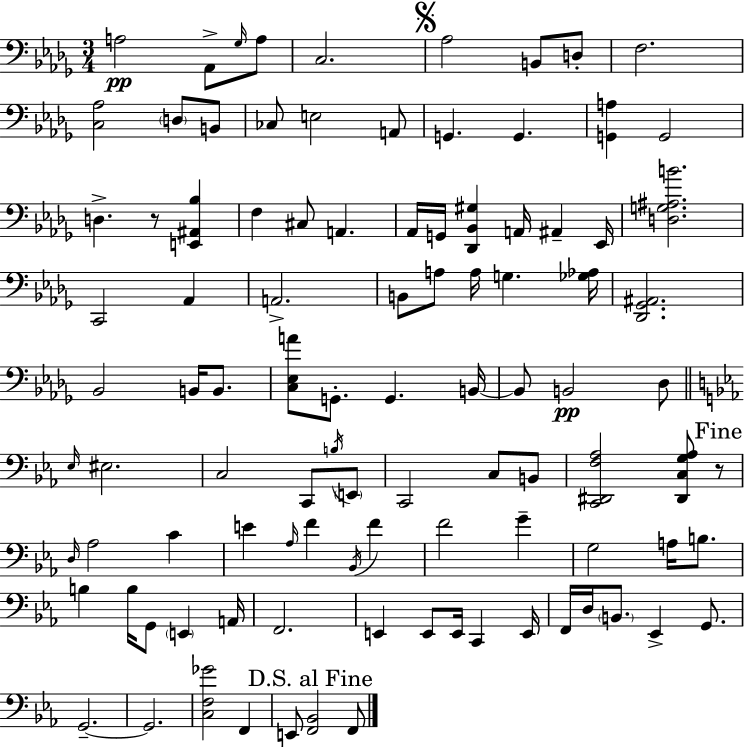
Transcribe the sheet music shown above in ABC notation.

X:1
T:
M:3/4
L:1/8
K:Bbm clef=bass
!pp!=A,4 !accent!_A,, {G,/2} =A, | C,6 !segno!| A,4 =B,, .=D, | F,6 |
[C,A,]4 =D, =B,, | _C, =E,4 =A,, | =G,,3 =G,,3 | [=G,,=A,]2 =G,,4 |
!accent!=D,3 z [=E,,^A,,B,]2 | F,2 ^C, =A,,3 | A,,/2 =G,,/2 [D,,B,,^G,]2 =A,,/2 !tenuto!^A,,2 E,,/2 | [=D,=G,^A,=B]6 |
C,,4 A,,2 | !accent!=A,,6 | =B,, =A, =A,/2 =G,3 [_G,_A,]/2 | [D,,G,,^A,,]6 |
B,,4 =B,,/2 =B,,3/2 | [C,E,=A] .=G,,3/2 =G,,3 =B,,/2- | =B,, !pp!=B,,4 D, ||
K:Eb clef=bass
{E,/2} ^E,6 | C,4 C,, {/=B,/2} =E,, | C,,4 C, =B,, | [C,,^D,,F,A,]4 [^D,,C,G,A,] z "^Fine"|
{D,/2} A,4 C2 | =E2 {A,/2} F2 {/B,,/2} F2 | F4 !tenuto!G2 | G,4 =A,/2 =B,3/2 |
=B,2 =B,/2 G,, =E,,2 =A,,/2 | F,,6 | =E,,2 =E,, =E,,/2 C,,2 =E,,/2 | F,,/2 D,/2 =B,,3/2 !accent!E,,2 G,,3/2 |
!tenuto!G,,6- | G,,6 | [C,F,_G]4 F,,2 | =E,, [F,,B,,]4 F,, "^D.S. al Fine"|]